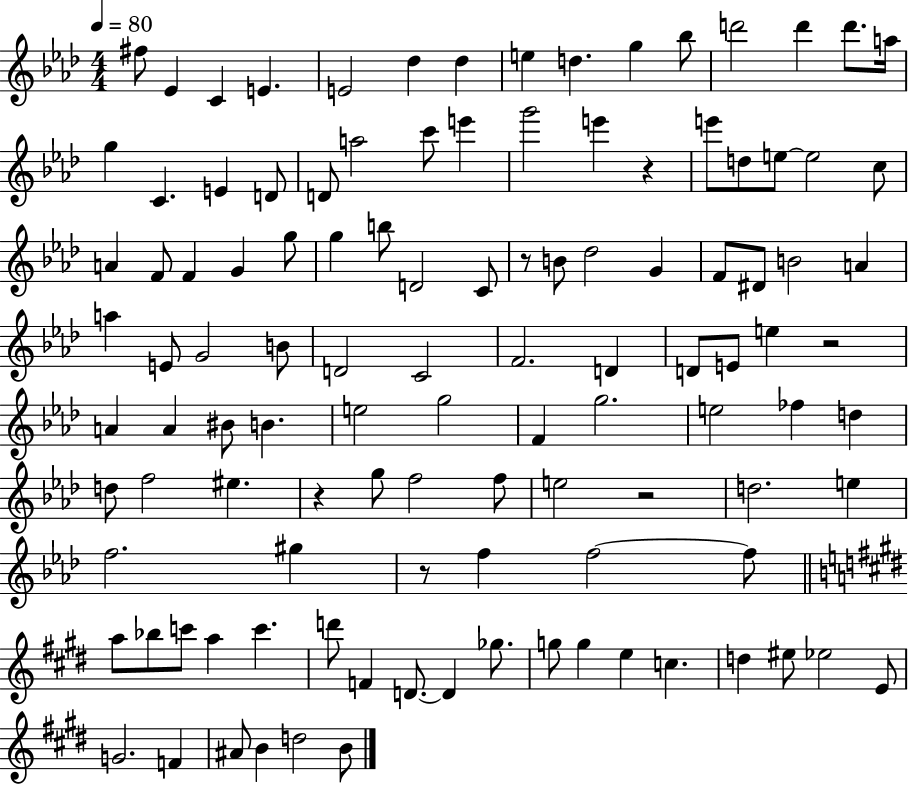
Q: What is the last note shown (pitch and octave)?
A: B4